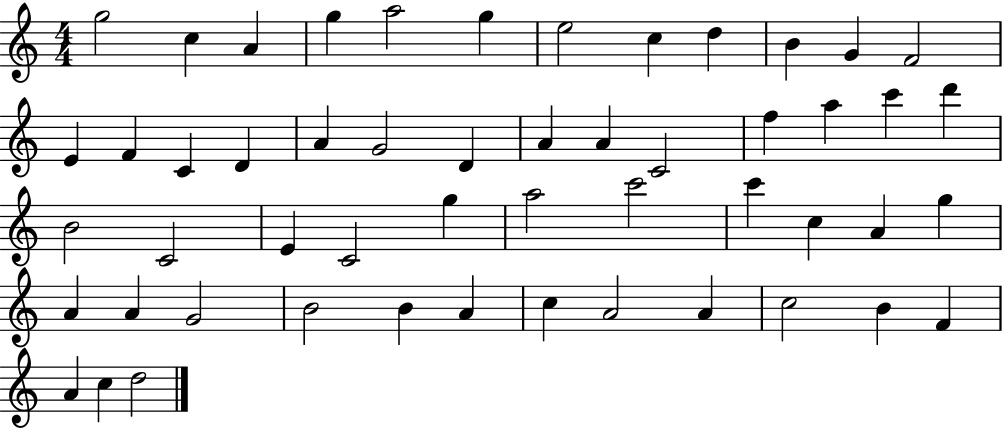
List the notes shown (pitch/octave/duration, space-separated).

G5/h C5/q A4/q G5/q A5/h G5/q E5/h C5/q D5/q B4/q G4/q F4/h E4/q F4/q C4/q D4/q A4/q G4/h D4/q A4/q A4/q C4/h F5/q A5/q C6/q D6/q B4/h C4/h E4/q C4/h G5/q A5/h C6/h C6/q C5/q A4/q G5/q A4/q A4/q G4/h B4/h B4/q A4/q C5/q A4/h A4/q C5/h B4/q F4/q A4/q C5/q D5/h